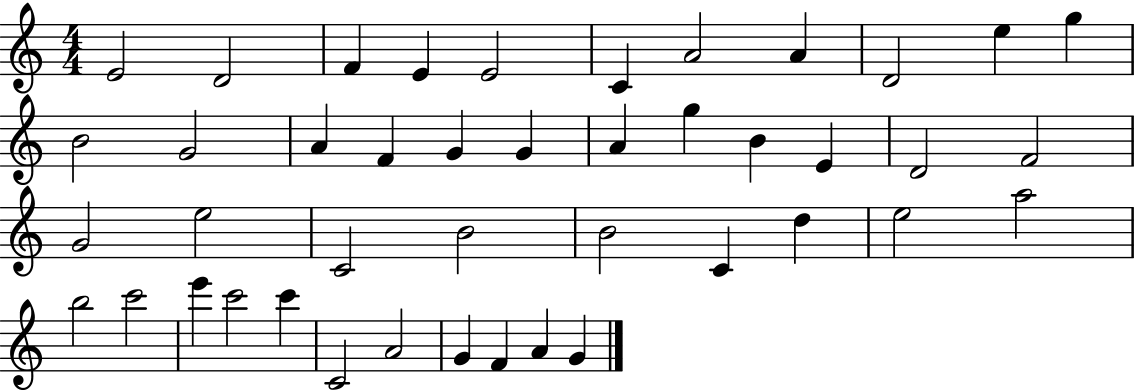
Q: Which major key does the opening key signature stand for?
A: C major